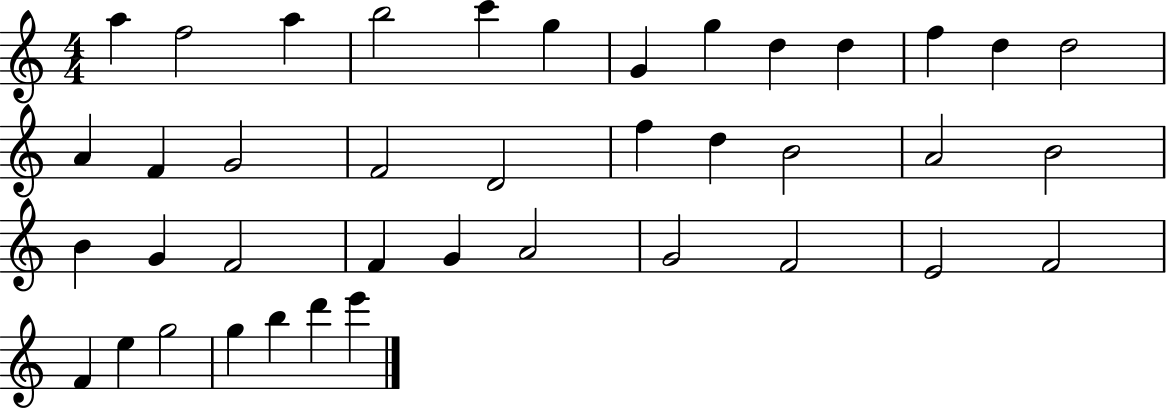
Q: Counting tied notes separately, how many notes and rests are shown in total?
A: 40